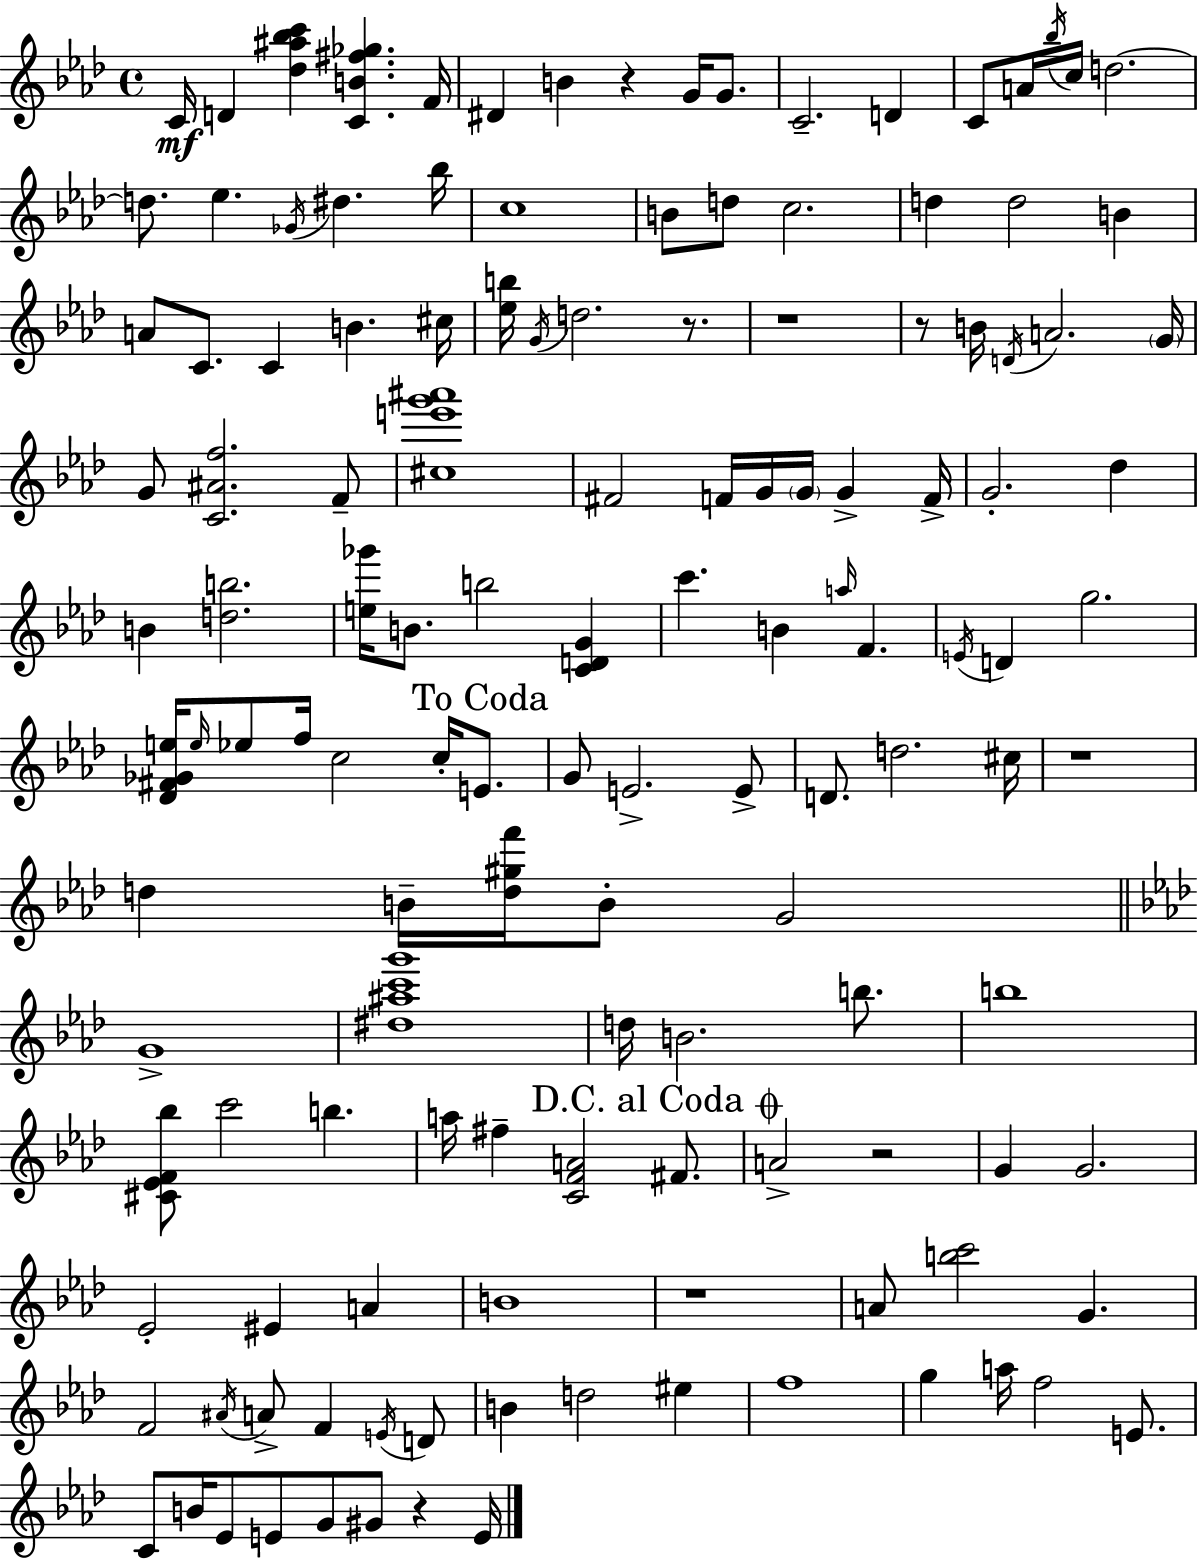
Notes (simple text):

C4/s D4/q [Db5,A#5,Bb5,C6]/q [C4,B4,F#5,Gb5]/q. F4/s D#4/q B4/q R/q G4/s G4/e. C4/h. D4/q C4/e A4/s {Bb5/s} C5/s D5/h. D5/e. Eb5/q. {Gb4/s} D#5/q. Bb5/s C5/w B4/e D5/e C5/h. D5/q D5/h B4/q A4/e C4/e. C4/q B4/q. C#5/s [Eb5,B5]/s {G4/s} D5/h. R/e. R/w R/e B4/s {D4/s} A4/h. G4/s G4/e [C4,A#4,F5]/h. F4/e [C#5,E6,G6,A#6]/w F#4/h F4/s G4/s G4/s G4/q F4/s G4/h. Db5/q B4/q [D5,B5]/h. [E5,Gb6]/s B4/e. B5/h [C4,D4,G4]/q C6/q. B4/q {A5/s} F4/q. {E4/s} D4/q G5/h. [Db4,F#4,Gb4,E5]/s {E5/s} Eb5/e F5/s C5/h C5/s E4/e. G4/e E4/h. E4/e D4/e. D5/h. C#5/s R/w D5/q B4/s [D5,G#5,F6]/s B4/e G4/h G4/w [D#5,A#5,C6,G6]/w D5/s B4/h. B5/e. B5/w [C#4,Eb4,F4,Bb5]/e C6/h B5/q. A5/s F#5/q [C4,F4,A4]/h F#4/e. A4/h R/h G4/q G4/h. Eb4/h E#4/q A4/q B4/w R/w A4/e [B5,C6]/h G4/q. F4/h {A#4/s} A4/e F4/q {E4/s} D4/e B4/q D5/h E#5/q F5/w G5/q A5/s F5/h E4/e. C4/e B4/s Eb4/e E4/e G4/e G#4/e R/q E4/s